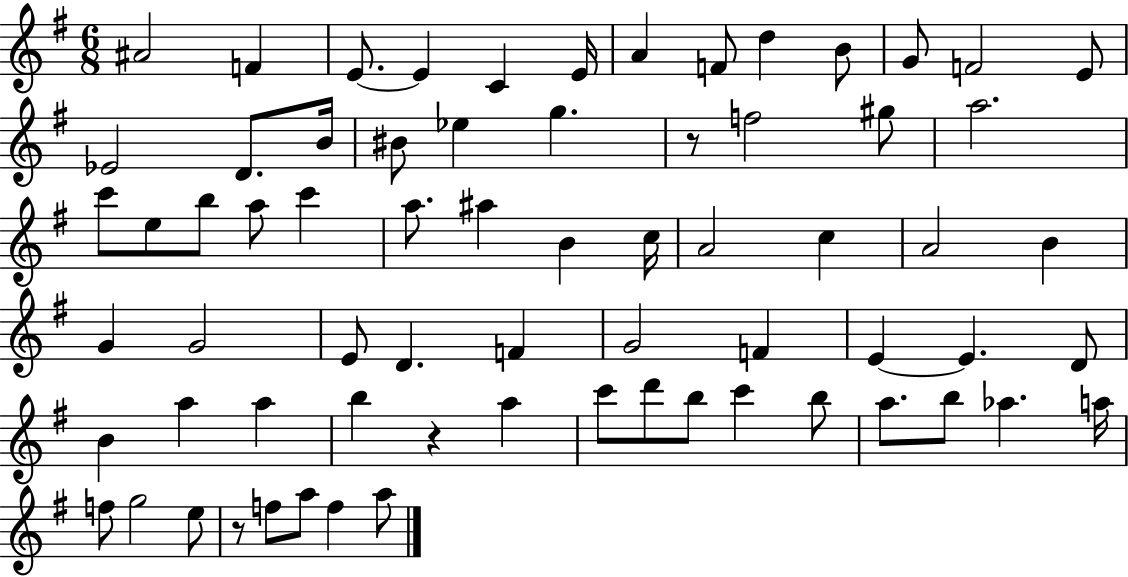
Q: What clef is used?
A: treble